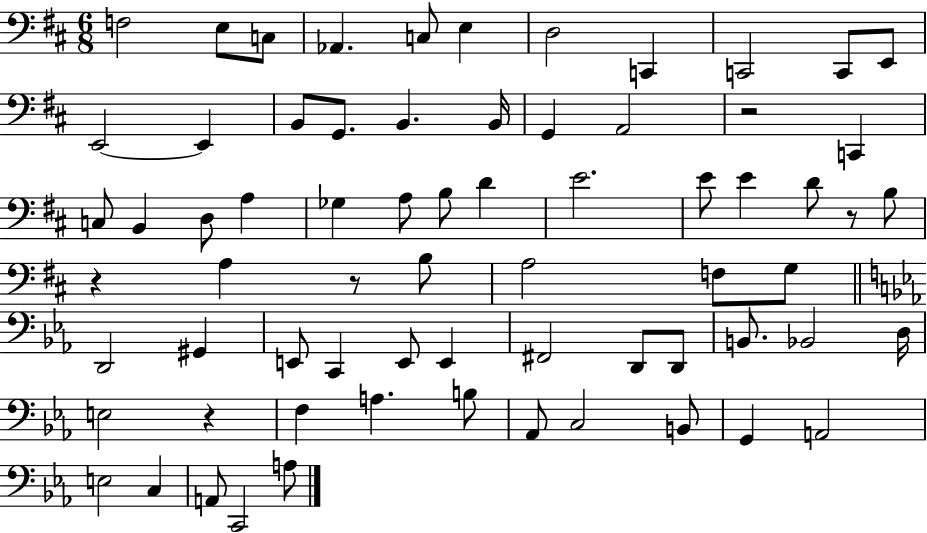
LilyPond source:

{
  \clef bass
  \numericTimeSignature
  \time 6/8
  \key d \major
  f2 e8 c8 | aes,4. c8 e4 | d2 c,4 | c,2 c,8 e,8 | \break e,2~ e,4 | b,8 g,8. b,4. b,16 | g,4 a,2 | r2 c,4 | \break c8 b,4 d8 a4 | ges4 a8 b8 d'4 | e'2. | e'8 e'4 d'8 r8 b8 | \break r4 a4 r8 b8 | a2 f8 g8 | \bar "||" \break \key ees \major d,2 gis,4 | e,8 c,4 e,8 e,4 | fis,2 d,8 d,8 | b,8. bes,2 d16 | \break e2 r4 | f4 a4. b8 | aes,8 c2 b,8 | g,4 a,2 | \break e2 c4 | a,8 c,2 a8 | \bar "|."
}